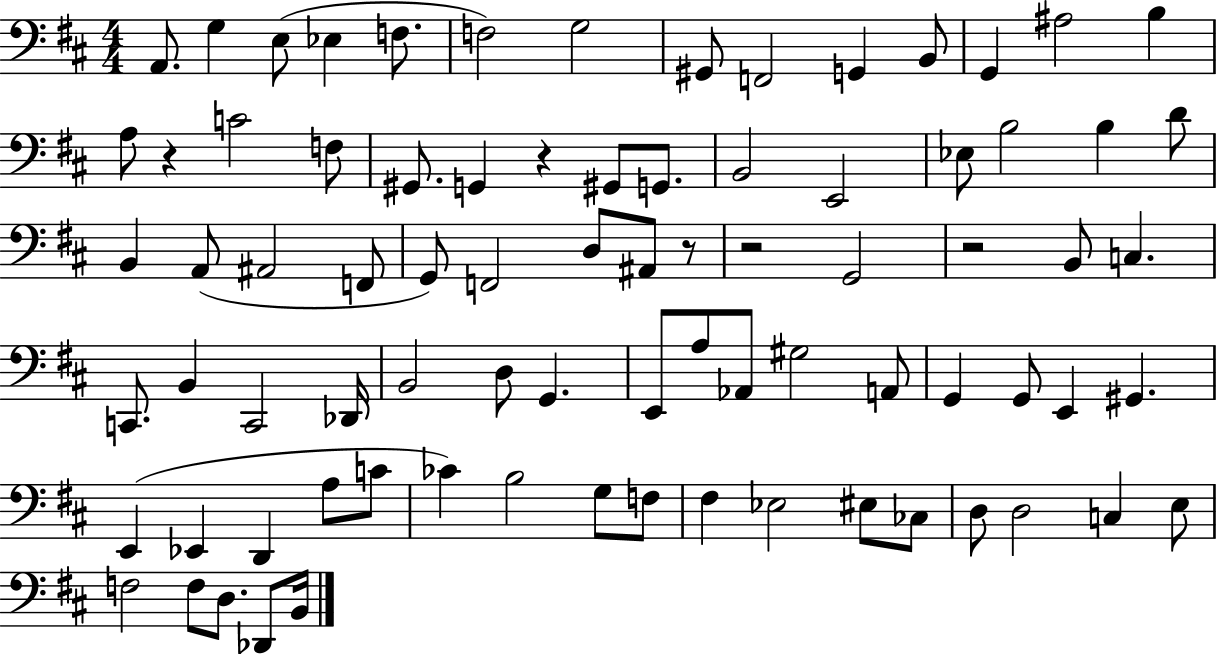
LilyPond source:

{
  \clef bass
  \numericTimeSignature
  \time 4/4
  \key d \major
  a,8. g4 e8( ees4 f8. | f2) g2 | gis,8 f,2 g,4 b,8 | g,4 ais2 b4 | \break a8 r4 c'2 f8 | gis,8. g,4 r4 gis,8 g,8. | b,2 e,2 | ees8 b2 b4 d'8 | \break b,4 a,8( ais,2 f,8 | g,8) f,2 d8 ais,8 r8 | r2 g,2 | r2 b,8 c4. | \break c,8. b,4 c,2 des,16 | b,2 d8 g,4. | e,8 a8 aes,8 gis2 a,8 | g,4 g,8 e,4 gis,4. | \break e,4( ees,4 d,4 a8 c'8 | ces'4) b2 g8 f8 | fis4 ees2 eis8 ces8 | d8 d2 c4 e8 | \break f2 f8 d8. des,8 b,16 | \bar "|."
}